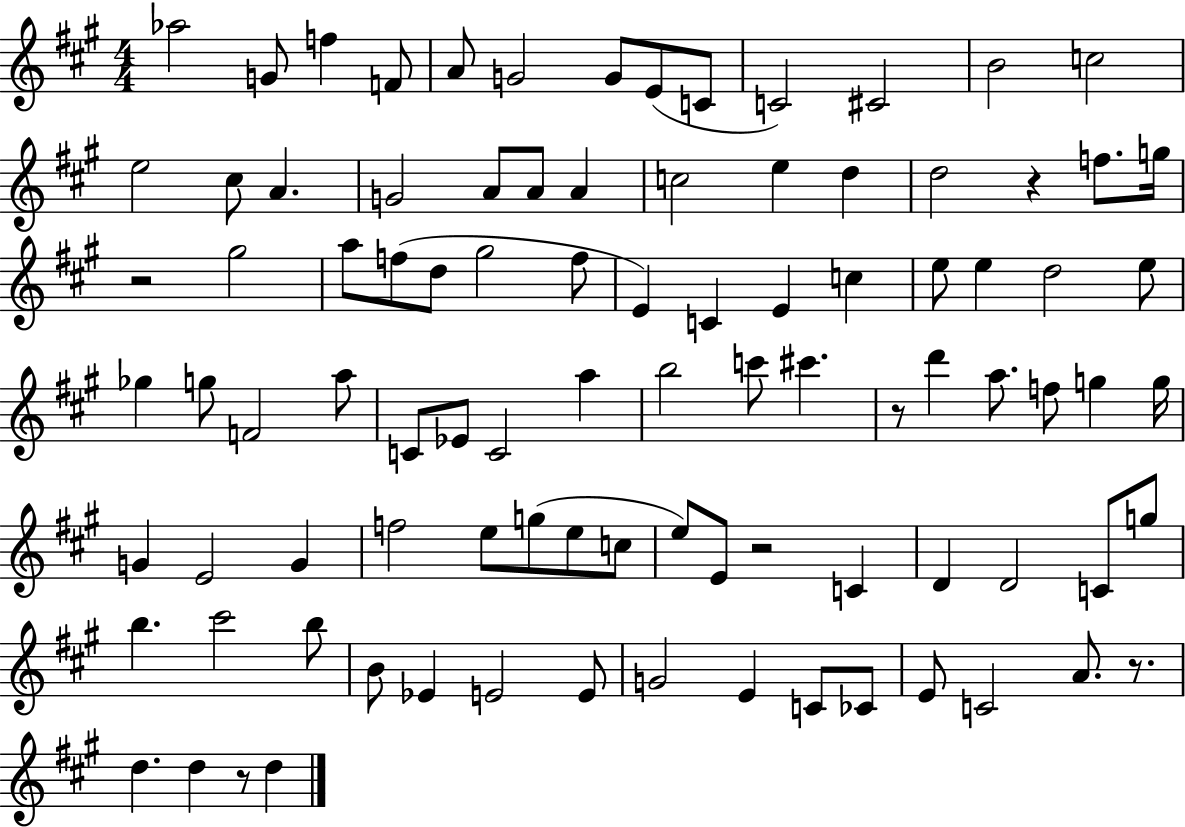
X:1
T:
M:4/4
L:1/8
K:A
_a4 =G =f2 =F | A =G4 =G (E =C | =C4) ^C4 | B4 =c4 |
e4 c A3 | =G4 A A A2 | =c4 e2 d2 | d4 z2 =f3/2 =g/2 |
z4 g4 | a (=f d g4 =f | E2) =C2 E2 =c2 | e e2 d4 e |
_g2 =g =F4 a | =C _E =C4 a2 | b4 =c' ^c'3 | z d'2 a3/2 =f =g2 =g/2 |
=G2 E4 =G2 | =f4 e (=g e =c | e) E z4 =C2 | D2 D4 =C =g |
b3 c'4 b | B _E2 =E4 =E | =G4 E2 =C _C | E =C4 A3/2 z3/2 |
d3 d2 z d2 |]